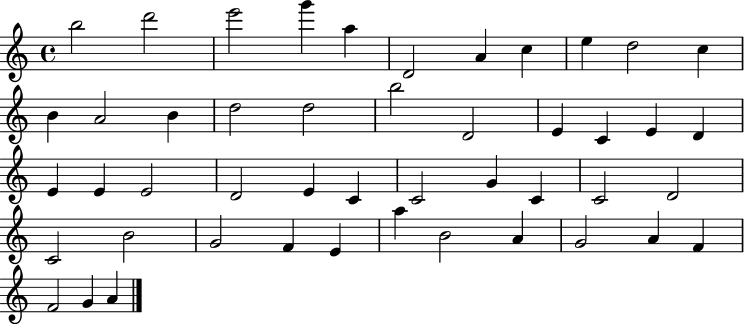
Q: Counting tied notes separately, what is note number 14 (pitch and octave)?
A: B4